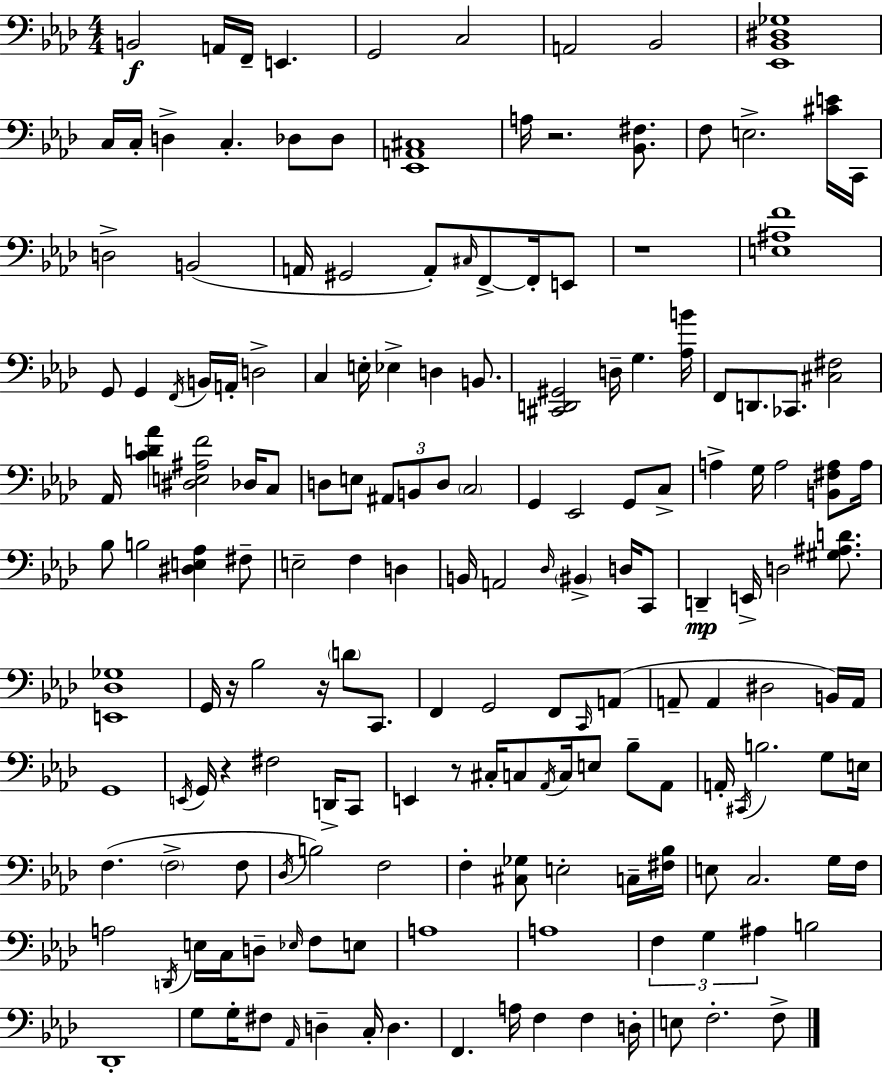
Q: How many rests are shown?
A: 6